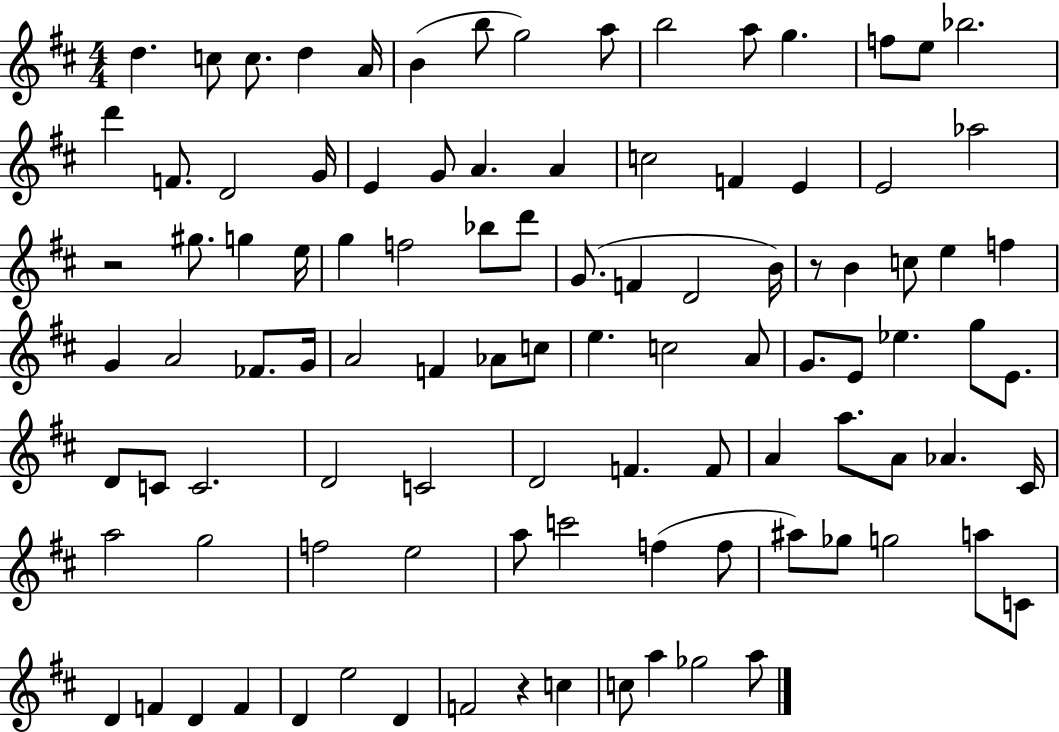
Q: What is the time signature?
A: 4/4